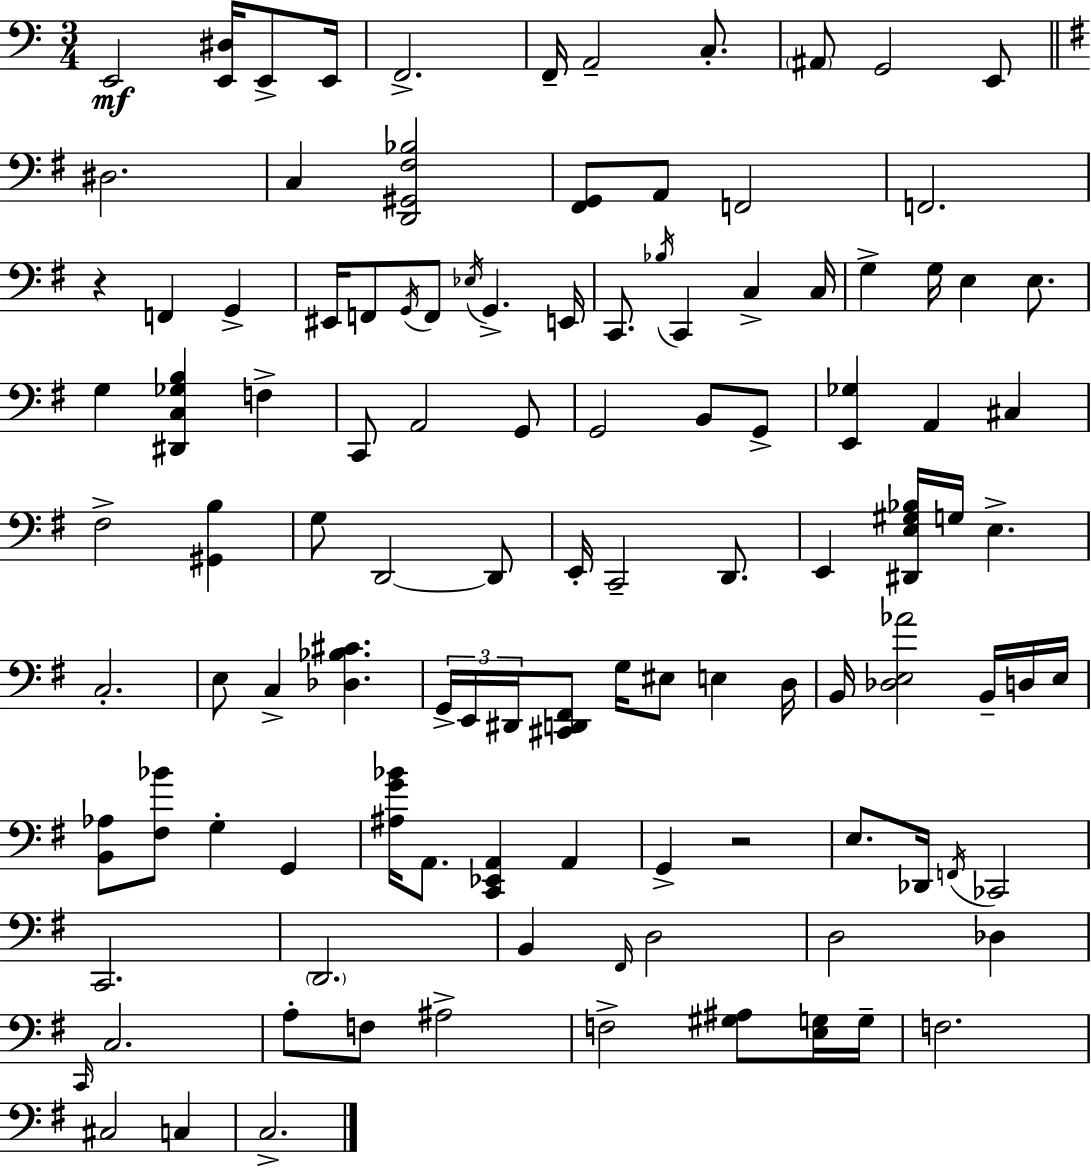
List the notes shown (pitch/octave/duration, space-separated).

E2/h [E2,D#3]/s E2/e E2/s F2/h. F2/s A2/h C3/e. A#2/e G2/h E2/e D#3/h. C3/q [D2,G#2,F#3,Bb3]/h [F#2,G2]/e A2/e F2/h F2/h. R/q F2/q G2/q E#2/s F2/e {G2/s} F2/e {Eb3/s} G2/q. E2/s C2/e. {Bb3/s} C2/q C3/q C3/s G3/q G3/s E3/q E3/e. G3/q [D#2,C3,Gb3,B3]/q F3/q C2/e A2/h G2/e G2/h B2/e G2/e [E2,Gb3]/q A2/q C#3/q F#3/h [G#2,B3]/q G3/e D2/h D2/e E2/s C2/h D2/e. E2/q [D#2,E3,G#3,Bb3]/s G3/s E3/q. C3/h. E3/e C3/q [Db3,Bb3,C#4]/q. 3(G2/s E2/s D#2/s) [C#2,D2,F#2]/e G3/s E#3/e E3/q D3/s B2/s [Db3,E3,Ab4]/h B2/s D3/s E3/s [B2,Ab3]/e [F#3,Bb4]/e G3/q G2/q [A#3,G4,Bb4]/s A2/e. [C2,Eb2,A2]/q A2/q G2/q R/h E3/e. Db2/s {F2/s} Cb2/h C2/h. D2/h. B2/q {F#2/s} D3/h D3/h Db3/q {C2/s} C3/h. A3/e F3/e A#3/h F3/h [G#3,A#3]/e [E3,G3]/s G3/s F3/h. C#3/h C3/q C3/h.